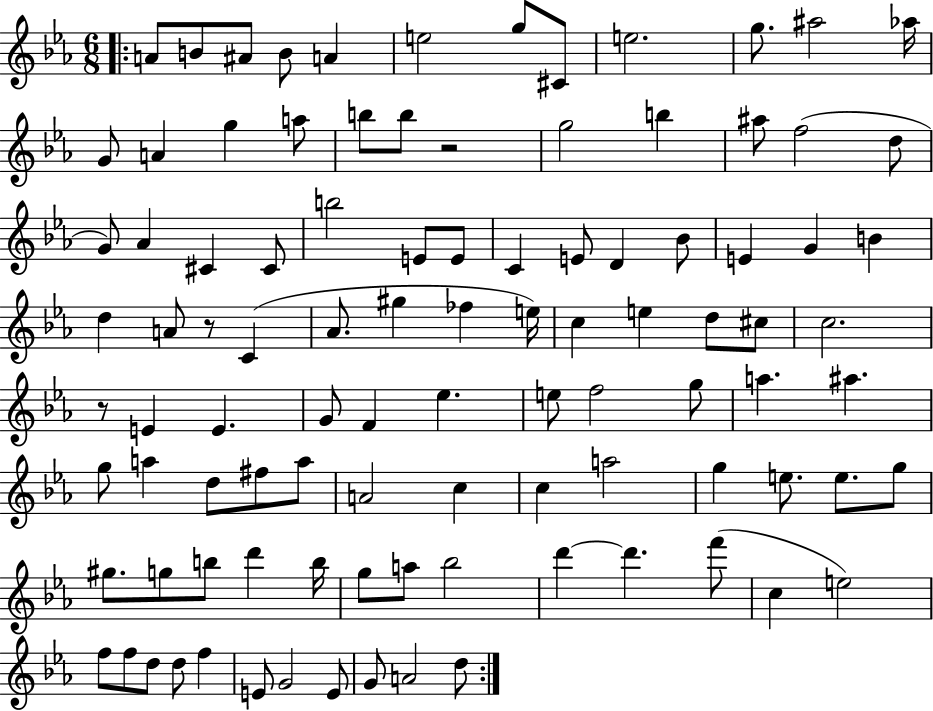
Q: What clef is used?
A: treble